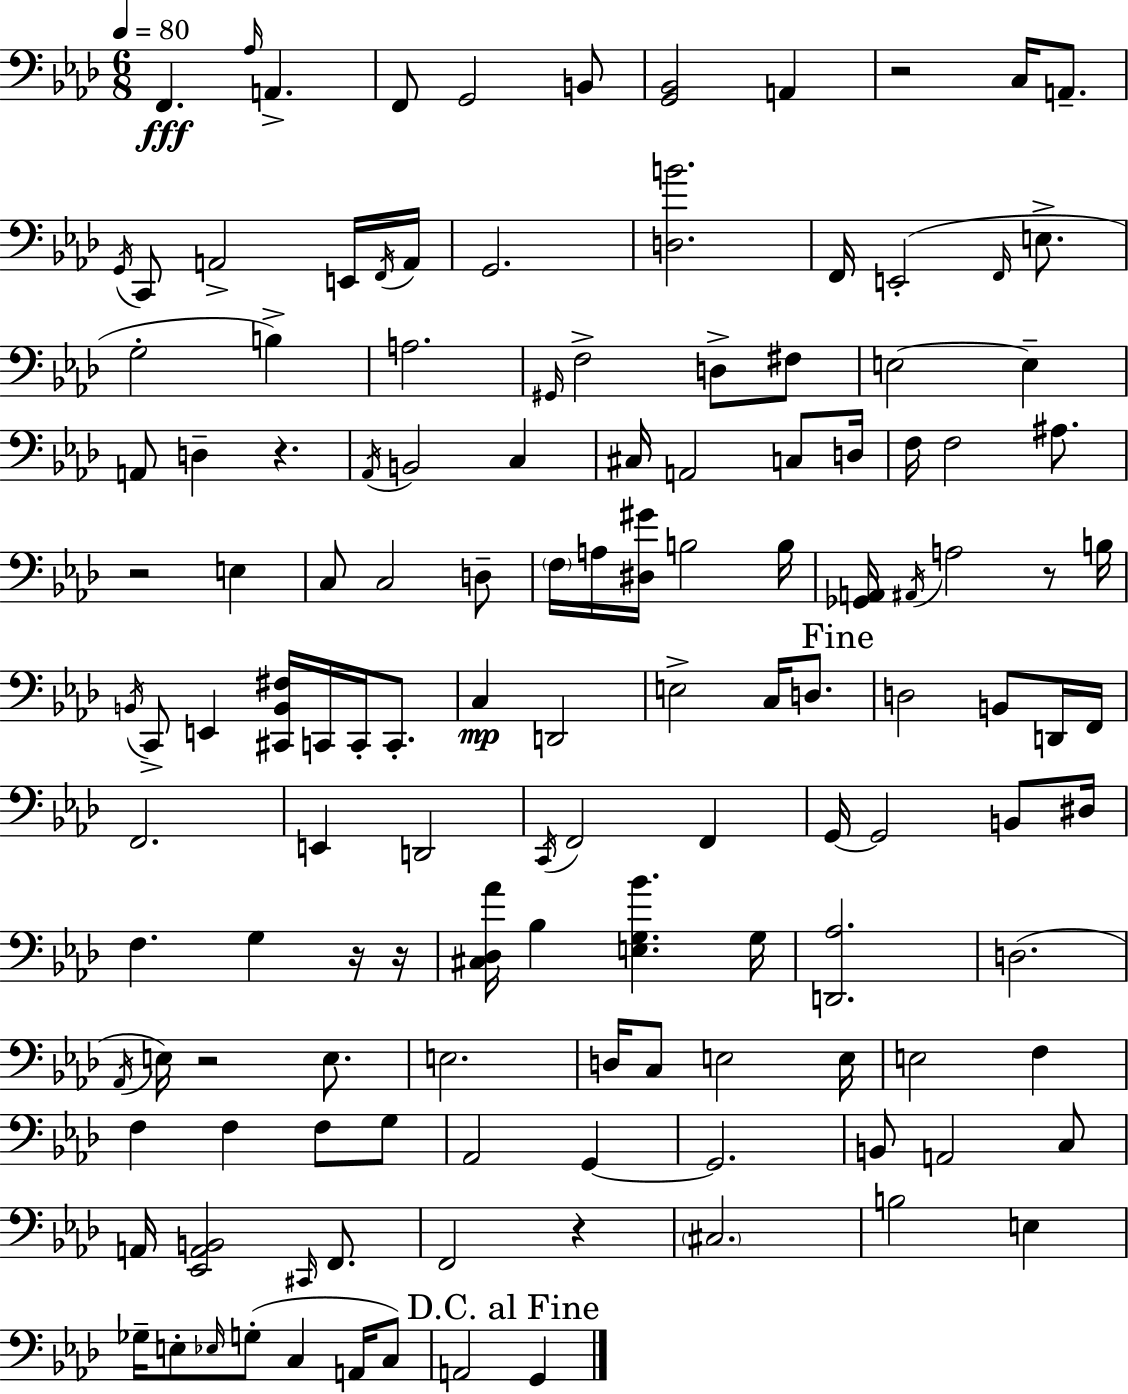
F2/q. {Ab3/s} A2/q. F2/e G2/h B2/e [G2,Bb2]/h A2/q R/h C3/s A2/e. {G2/s} C2/e A2/h E2/s {F2/s} A2/s G2/h. [D3,B4]/h. F2/s E2/h {F2/s} E3/e. G3/h B3/q A3/h. {G#2/s} F3/h D3/e F#3/e E3/h E3/q A2/e D3/q R/q. {Ab2/s} B2/h C3/q C#3/s A2/h C3/e D3/s F3/s F3/h A#3/e. R/h E3/q C3/e C3/h D3/e F3/s A3/s [D#3,G#4]/s B3/h B3/s [Gb2,A2]/s {A#2/s} A3/h R/e B3/s {B2/s} C2/e E2/q [C#2,B2,F#3]/s C2/s C2/s C2/e. C3/q D2/h E3/h C3/s D3/e. D3/h B2/e D2/s F2/s F2/h. E2/q D2/h {C2/s} F2/h F2/q G2/s G2/h B2/e D#3/s F3/q. G3/q R/s R/s [C#3,Db3,Ab4]/s Bb3/q [E3,G3,Bb4]/q. G3/s [D2,Ab3]/h. D3/h. {Ab2/s} E3/s R/h E3/e. E3/h. D3/s C3/e E3/h E3/s E3/h F3/q F3/q F3/q F3/e G3/e Ab2/h G2/q G2/h. B2/e A2/h C3/e A2/s [Eb2,A2,B2]/h {C#2/s} F2/e. F2/h R/q C#3/h. B3/h E3/q Gb3/s E3/e {Eb3/s} G3/e C3/q A2/s C3/e A2/h G2/q